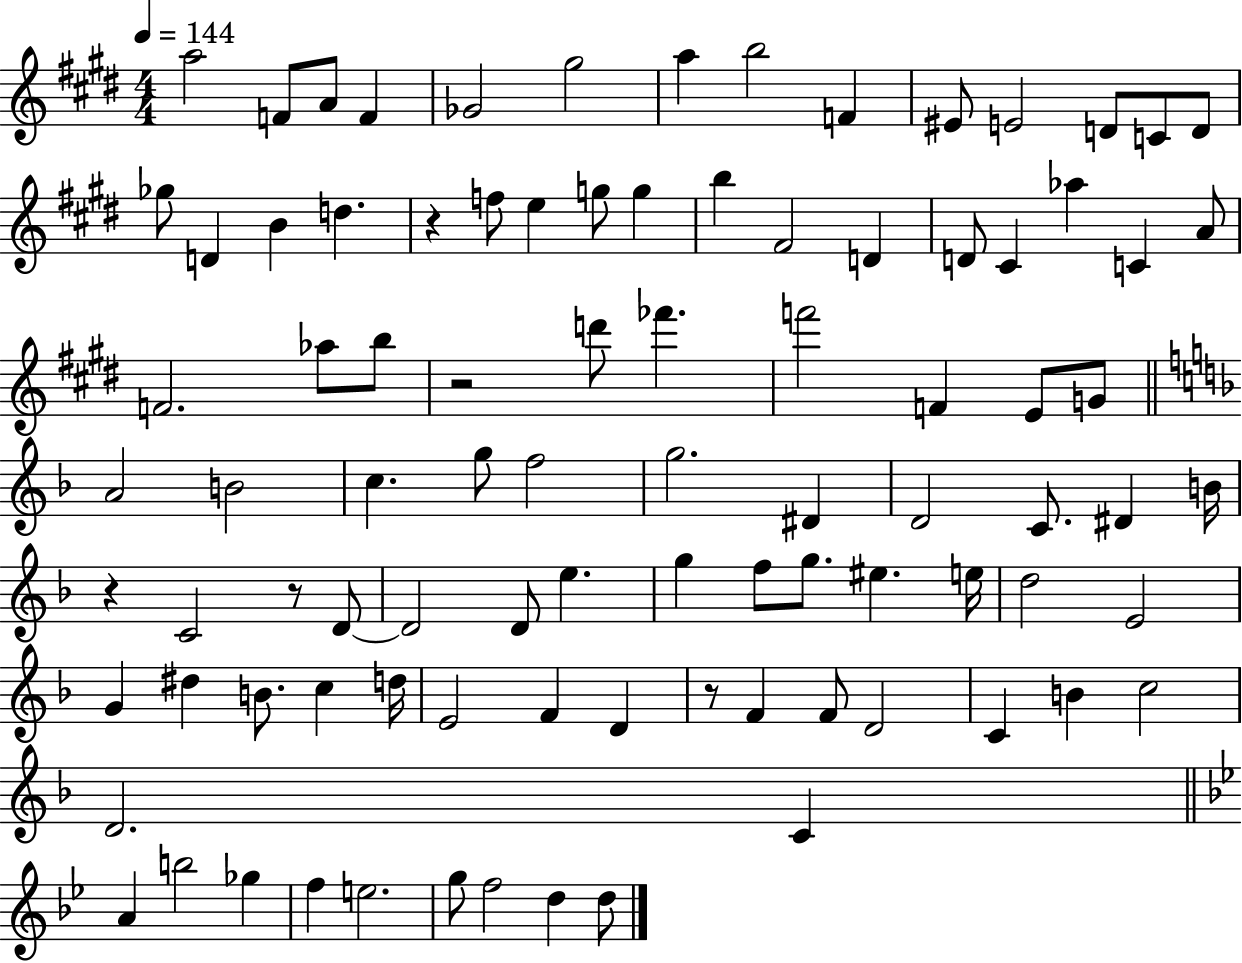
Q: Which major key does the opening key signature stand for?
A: E major